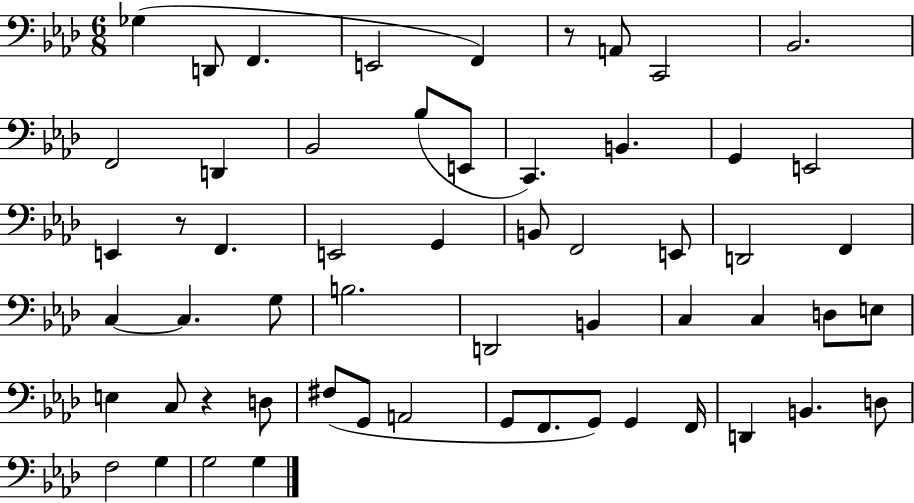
{
  \clef bass
  \numericTimeSignature
  \time 6/8
  \key aes \major
  ges4( d,8 f,4. | e,2 f,4) | r8 a,8 c,2 | bes,2. | \break f,2 d,4 | bes,2 bes8( e,8 | c,4.) b,4. | g,4 e,2 | \break e,4 r8 f,4. | e,2 g,4 | b,8 f,2 e,8 | d,2 f,4 | \break c4~ c4. g8 | b2. | d,2 b,4 | c4 c4 d8 e8 | \break e4 c8 r4 d8 | fis8( g,8 a,2 | g,8 f,8. g,8) g,4 f,16 | d,4 b,4. d8 | \break f2 g4 | g2 g4 | \bar "|."
}